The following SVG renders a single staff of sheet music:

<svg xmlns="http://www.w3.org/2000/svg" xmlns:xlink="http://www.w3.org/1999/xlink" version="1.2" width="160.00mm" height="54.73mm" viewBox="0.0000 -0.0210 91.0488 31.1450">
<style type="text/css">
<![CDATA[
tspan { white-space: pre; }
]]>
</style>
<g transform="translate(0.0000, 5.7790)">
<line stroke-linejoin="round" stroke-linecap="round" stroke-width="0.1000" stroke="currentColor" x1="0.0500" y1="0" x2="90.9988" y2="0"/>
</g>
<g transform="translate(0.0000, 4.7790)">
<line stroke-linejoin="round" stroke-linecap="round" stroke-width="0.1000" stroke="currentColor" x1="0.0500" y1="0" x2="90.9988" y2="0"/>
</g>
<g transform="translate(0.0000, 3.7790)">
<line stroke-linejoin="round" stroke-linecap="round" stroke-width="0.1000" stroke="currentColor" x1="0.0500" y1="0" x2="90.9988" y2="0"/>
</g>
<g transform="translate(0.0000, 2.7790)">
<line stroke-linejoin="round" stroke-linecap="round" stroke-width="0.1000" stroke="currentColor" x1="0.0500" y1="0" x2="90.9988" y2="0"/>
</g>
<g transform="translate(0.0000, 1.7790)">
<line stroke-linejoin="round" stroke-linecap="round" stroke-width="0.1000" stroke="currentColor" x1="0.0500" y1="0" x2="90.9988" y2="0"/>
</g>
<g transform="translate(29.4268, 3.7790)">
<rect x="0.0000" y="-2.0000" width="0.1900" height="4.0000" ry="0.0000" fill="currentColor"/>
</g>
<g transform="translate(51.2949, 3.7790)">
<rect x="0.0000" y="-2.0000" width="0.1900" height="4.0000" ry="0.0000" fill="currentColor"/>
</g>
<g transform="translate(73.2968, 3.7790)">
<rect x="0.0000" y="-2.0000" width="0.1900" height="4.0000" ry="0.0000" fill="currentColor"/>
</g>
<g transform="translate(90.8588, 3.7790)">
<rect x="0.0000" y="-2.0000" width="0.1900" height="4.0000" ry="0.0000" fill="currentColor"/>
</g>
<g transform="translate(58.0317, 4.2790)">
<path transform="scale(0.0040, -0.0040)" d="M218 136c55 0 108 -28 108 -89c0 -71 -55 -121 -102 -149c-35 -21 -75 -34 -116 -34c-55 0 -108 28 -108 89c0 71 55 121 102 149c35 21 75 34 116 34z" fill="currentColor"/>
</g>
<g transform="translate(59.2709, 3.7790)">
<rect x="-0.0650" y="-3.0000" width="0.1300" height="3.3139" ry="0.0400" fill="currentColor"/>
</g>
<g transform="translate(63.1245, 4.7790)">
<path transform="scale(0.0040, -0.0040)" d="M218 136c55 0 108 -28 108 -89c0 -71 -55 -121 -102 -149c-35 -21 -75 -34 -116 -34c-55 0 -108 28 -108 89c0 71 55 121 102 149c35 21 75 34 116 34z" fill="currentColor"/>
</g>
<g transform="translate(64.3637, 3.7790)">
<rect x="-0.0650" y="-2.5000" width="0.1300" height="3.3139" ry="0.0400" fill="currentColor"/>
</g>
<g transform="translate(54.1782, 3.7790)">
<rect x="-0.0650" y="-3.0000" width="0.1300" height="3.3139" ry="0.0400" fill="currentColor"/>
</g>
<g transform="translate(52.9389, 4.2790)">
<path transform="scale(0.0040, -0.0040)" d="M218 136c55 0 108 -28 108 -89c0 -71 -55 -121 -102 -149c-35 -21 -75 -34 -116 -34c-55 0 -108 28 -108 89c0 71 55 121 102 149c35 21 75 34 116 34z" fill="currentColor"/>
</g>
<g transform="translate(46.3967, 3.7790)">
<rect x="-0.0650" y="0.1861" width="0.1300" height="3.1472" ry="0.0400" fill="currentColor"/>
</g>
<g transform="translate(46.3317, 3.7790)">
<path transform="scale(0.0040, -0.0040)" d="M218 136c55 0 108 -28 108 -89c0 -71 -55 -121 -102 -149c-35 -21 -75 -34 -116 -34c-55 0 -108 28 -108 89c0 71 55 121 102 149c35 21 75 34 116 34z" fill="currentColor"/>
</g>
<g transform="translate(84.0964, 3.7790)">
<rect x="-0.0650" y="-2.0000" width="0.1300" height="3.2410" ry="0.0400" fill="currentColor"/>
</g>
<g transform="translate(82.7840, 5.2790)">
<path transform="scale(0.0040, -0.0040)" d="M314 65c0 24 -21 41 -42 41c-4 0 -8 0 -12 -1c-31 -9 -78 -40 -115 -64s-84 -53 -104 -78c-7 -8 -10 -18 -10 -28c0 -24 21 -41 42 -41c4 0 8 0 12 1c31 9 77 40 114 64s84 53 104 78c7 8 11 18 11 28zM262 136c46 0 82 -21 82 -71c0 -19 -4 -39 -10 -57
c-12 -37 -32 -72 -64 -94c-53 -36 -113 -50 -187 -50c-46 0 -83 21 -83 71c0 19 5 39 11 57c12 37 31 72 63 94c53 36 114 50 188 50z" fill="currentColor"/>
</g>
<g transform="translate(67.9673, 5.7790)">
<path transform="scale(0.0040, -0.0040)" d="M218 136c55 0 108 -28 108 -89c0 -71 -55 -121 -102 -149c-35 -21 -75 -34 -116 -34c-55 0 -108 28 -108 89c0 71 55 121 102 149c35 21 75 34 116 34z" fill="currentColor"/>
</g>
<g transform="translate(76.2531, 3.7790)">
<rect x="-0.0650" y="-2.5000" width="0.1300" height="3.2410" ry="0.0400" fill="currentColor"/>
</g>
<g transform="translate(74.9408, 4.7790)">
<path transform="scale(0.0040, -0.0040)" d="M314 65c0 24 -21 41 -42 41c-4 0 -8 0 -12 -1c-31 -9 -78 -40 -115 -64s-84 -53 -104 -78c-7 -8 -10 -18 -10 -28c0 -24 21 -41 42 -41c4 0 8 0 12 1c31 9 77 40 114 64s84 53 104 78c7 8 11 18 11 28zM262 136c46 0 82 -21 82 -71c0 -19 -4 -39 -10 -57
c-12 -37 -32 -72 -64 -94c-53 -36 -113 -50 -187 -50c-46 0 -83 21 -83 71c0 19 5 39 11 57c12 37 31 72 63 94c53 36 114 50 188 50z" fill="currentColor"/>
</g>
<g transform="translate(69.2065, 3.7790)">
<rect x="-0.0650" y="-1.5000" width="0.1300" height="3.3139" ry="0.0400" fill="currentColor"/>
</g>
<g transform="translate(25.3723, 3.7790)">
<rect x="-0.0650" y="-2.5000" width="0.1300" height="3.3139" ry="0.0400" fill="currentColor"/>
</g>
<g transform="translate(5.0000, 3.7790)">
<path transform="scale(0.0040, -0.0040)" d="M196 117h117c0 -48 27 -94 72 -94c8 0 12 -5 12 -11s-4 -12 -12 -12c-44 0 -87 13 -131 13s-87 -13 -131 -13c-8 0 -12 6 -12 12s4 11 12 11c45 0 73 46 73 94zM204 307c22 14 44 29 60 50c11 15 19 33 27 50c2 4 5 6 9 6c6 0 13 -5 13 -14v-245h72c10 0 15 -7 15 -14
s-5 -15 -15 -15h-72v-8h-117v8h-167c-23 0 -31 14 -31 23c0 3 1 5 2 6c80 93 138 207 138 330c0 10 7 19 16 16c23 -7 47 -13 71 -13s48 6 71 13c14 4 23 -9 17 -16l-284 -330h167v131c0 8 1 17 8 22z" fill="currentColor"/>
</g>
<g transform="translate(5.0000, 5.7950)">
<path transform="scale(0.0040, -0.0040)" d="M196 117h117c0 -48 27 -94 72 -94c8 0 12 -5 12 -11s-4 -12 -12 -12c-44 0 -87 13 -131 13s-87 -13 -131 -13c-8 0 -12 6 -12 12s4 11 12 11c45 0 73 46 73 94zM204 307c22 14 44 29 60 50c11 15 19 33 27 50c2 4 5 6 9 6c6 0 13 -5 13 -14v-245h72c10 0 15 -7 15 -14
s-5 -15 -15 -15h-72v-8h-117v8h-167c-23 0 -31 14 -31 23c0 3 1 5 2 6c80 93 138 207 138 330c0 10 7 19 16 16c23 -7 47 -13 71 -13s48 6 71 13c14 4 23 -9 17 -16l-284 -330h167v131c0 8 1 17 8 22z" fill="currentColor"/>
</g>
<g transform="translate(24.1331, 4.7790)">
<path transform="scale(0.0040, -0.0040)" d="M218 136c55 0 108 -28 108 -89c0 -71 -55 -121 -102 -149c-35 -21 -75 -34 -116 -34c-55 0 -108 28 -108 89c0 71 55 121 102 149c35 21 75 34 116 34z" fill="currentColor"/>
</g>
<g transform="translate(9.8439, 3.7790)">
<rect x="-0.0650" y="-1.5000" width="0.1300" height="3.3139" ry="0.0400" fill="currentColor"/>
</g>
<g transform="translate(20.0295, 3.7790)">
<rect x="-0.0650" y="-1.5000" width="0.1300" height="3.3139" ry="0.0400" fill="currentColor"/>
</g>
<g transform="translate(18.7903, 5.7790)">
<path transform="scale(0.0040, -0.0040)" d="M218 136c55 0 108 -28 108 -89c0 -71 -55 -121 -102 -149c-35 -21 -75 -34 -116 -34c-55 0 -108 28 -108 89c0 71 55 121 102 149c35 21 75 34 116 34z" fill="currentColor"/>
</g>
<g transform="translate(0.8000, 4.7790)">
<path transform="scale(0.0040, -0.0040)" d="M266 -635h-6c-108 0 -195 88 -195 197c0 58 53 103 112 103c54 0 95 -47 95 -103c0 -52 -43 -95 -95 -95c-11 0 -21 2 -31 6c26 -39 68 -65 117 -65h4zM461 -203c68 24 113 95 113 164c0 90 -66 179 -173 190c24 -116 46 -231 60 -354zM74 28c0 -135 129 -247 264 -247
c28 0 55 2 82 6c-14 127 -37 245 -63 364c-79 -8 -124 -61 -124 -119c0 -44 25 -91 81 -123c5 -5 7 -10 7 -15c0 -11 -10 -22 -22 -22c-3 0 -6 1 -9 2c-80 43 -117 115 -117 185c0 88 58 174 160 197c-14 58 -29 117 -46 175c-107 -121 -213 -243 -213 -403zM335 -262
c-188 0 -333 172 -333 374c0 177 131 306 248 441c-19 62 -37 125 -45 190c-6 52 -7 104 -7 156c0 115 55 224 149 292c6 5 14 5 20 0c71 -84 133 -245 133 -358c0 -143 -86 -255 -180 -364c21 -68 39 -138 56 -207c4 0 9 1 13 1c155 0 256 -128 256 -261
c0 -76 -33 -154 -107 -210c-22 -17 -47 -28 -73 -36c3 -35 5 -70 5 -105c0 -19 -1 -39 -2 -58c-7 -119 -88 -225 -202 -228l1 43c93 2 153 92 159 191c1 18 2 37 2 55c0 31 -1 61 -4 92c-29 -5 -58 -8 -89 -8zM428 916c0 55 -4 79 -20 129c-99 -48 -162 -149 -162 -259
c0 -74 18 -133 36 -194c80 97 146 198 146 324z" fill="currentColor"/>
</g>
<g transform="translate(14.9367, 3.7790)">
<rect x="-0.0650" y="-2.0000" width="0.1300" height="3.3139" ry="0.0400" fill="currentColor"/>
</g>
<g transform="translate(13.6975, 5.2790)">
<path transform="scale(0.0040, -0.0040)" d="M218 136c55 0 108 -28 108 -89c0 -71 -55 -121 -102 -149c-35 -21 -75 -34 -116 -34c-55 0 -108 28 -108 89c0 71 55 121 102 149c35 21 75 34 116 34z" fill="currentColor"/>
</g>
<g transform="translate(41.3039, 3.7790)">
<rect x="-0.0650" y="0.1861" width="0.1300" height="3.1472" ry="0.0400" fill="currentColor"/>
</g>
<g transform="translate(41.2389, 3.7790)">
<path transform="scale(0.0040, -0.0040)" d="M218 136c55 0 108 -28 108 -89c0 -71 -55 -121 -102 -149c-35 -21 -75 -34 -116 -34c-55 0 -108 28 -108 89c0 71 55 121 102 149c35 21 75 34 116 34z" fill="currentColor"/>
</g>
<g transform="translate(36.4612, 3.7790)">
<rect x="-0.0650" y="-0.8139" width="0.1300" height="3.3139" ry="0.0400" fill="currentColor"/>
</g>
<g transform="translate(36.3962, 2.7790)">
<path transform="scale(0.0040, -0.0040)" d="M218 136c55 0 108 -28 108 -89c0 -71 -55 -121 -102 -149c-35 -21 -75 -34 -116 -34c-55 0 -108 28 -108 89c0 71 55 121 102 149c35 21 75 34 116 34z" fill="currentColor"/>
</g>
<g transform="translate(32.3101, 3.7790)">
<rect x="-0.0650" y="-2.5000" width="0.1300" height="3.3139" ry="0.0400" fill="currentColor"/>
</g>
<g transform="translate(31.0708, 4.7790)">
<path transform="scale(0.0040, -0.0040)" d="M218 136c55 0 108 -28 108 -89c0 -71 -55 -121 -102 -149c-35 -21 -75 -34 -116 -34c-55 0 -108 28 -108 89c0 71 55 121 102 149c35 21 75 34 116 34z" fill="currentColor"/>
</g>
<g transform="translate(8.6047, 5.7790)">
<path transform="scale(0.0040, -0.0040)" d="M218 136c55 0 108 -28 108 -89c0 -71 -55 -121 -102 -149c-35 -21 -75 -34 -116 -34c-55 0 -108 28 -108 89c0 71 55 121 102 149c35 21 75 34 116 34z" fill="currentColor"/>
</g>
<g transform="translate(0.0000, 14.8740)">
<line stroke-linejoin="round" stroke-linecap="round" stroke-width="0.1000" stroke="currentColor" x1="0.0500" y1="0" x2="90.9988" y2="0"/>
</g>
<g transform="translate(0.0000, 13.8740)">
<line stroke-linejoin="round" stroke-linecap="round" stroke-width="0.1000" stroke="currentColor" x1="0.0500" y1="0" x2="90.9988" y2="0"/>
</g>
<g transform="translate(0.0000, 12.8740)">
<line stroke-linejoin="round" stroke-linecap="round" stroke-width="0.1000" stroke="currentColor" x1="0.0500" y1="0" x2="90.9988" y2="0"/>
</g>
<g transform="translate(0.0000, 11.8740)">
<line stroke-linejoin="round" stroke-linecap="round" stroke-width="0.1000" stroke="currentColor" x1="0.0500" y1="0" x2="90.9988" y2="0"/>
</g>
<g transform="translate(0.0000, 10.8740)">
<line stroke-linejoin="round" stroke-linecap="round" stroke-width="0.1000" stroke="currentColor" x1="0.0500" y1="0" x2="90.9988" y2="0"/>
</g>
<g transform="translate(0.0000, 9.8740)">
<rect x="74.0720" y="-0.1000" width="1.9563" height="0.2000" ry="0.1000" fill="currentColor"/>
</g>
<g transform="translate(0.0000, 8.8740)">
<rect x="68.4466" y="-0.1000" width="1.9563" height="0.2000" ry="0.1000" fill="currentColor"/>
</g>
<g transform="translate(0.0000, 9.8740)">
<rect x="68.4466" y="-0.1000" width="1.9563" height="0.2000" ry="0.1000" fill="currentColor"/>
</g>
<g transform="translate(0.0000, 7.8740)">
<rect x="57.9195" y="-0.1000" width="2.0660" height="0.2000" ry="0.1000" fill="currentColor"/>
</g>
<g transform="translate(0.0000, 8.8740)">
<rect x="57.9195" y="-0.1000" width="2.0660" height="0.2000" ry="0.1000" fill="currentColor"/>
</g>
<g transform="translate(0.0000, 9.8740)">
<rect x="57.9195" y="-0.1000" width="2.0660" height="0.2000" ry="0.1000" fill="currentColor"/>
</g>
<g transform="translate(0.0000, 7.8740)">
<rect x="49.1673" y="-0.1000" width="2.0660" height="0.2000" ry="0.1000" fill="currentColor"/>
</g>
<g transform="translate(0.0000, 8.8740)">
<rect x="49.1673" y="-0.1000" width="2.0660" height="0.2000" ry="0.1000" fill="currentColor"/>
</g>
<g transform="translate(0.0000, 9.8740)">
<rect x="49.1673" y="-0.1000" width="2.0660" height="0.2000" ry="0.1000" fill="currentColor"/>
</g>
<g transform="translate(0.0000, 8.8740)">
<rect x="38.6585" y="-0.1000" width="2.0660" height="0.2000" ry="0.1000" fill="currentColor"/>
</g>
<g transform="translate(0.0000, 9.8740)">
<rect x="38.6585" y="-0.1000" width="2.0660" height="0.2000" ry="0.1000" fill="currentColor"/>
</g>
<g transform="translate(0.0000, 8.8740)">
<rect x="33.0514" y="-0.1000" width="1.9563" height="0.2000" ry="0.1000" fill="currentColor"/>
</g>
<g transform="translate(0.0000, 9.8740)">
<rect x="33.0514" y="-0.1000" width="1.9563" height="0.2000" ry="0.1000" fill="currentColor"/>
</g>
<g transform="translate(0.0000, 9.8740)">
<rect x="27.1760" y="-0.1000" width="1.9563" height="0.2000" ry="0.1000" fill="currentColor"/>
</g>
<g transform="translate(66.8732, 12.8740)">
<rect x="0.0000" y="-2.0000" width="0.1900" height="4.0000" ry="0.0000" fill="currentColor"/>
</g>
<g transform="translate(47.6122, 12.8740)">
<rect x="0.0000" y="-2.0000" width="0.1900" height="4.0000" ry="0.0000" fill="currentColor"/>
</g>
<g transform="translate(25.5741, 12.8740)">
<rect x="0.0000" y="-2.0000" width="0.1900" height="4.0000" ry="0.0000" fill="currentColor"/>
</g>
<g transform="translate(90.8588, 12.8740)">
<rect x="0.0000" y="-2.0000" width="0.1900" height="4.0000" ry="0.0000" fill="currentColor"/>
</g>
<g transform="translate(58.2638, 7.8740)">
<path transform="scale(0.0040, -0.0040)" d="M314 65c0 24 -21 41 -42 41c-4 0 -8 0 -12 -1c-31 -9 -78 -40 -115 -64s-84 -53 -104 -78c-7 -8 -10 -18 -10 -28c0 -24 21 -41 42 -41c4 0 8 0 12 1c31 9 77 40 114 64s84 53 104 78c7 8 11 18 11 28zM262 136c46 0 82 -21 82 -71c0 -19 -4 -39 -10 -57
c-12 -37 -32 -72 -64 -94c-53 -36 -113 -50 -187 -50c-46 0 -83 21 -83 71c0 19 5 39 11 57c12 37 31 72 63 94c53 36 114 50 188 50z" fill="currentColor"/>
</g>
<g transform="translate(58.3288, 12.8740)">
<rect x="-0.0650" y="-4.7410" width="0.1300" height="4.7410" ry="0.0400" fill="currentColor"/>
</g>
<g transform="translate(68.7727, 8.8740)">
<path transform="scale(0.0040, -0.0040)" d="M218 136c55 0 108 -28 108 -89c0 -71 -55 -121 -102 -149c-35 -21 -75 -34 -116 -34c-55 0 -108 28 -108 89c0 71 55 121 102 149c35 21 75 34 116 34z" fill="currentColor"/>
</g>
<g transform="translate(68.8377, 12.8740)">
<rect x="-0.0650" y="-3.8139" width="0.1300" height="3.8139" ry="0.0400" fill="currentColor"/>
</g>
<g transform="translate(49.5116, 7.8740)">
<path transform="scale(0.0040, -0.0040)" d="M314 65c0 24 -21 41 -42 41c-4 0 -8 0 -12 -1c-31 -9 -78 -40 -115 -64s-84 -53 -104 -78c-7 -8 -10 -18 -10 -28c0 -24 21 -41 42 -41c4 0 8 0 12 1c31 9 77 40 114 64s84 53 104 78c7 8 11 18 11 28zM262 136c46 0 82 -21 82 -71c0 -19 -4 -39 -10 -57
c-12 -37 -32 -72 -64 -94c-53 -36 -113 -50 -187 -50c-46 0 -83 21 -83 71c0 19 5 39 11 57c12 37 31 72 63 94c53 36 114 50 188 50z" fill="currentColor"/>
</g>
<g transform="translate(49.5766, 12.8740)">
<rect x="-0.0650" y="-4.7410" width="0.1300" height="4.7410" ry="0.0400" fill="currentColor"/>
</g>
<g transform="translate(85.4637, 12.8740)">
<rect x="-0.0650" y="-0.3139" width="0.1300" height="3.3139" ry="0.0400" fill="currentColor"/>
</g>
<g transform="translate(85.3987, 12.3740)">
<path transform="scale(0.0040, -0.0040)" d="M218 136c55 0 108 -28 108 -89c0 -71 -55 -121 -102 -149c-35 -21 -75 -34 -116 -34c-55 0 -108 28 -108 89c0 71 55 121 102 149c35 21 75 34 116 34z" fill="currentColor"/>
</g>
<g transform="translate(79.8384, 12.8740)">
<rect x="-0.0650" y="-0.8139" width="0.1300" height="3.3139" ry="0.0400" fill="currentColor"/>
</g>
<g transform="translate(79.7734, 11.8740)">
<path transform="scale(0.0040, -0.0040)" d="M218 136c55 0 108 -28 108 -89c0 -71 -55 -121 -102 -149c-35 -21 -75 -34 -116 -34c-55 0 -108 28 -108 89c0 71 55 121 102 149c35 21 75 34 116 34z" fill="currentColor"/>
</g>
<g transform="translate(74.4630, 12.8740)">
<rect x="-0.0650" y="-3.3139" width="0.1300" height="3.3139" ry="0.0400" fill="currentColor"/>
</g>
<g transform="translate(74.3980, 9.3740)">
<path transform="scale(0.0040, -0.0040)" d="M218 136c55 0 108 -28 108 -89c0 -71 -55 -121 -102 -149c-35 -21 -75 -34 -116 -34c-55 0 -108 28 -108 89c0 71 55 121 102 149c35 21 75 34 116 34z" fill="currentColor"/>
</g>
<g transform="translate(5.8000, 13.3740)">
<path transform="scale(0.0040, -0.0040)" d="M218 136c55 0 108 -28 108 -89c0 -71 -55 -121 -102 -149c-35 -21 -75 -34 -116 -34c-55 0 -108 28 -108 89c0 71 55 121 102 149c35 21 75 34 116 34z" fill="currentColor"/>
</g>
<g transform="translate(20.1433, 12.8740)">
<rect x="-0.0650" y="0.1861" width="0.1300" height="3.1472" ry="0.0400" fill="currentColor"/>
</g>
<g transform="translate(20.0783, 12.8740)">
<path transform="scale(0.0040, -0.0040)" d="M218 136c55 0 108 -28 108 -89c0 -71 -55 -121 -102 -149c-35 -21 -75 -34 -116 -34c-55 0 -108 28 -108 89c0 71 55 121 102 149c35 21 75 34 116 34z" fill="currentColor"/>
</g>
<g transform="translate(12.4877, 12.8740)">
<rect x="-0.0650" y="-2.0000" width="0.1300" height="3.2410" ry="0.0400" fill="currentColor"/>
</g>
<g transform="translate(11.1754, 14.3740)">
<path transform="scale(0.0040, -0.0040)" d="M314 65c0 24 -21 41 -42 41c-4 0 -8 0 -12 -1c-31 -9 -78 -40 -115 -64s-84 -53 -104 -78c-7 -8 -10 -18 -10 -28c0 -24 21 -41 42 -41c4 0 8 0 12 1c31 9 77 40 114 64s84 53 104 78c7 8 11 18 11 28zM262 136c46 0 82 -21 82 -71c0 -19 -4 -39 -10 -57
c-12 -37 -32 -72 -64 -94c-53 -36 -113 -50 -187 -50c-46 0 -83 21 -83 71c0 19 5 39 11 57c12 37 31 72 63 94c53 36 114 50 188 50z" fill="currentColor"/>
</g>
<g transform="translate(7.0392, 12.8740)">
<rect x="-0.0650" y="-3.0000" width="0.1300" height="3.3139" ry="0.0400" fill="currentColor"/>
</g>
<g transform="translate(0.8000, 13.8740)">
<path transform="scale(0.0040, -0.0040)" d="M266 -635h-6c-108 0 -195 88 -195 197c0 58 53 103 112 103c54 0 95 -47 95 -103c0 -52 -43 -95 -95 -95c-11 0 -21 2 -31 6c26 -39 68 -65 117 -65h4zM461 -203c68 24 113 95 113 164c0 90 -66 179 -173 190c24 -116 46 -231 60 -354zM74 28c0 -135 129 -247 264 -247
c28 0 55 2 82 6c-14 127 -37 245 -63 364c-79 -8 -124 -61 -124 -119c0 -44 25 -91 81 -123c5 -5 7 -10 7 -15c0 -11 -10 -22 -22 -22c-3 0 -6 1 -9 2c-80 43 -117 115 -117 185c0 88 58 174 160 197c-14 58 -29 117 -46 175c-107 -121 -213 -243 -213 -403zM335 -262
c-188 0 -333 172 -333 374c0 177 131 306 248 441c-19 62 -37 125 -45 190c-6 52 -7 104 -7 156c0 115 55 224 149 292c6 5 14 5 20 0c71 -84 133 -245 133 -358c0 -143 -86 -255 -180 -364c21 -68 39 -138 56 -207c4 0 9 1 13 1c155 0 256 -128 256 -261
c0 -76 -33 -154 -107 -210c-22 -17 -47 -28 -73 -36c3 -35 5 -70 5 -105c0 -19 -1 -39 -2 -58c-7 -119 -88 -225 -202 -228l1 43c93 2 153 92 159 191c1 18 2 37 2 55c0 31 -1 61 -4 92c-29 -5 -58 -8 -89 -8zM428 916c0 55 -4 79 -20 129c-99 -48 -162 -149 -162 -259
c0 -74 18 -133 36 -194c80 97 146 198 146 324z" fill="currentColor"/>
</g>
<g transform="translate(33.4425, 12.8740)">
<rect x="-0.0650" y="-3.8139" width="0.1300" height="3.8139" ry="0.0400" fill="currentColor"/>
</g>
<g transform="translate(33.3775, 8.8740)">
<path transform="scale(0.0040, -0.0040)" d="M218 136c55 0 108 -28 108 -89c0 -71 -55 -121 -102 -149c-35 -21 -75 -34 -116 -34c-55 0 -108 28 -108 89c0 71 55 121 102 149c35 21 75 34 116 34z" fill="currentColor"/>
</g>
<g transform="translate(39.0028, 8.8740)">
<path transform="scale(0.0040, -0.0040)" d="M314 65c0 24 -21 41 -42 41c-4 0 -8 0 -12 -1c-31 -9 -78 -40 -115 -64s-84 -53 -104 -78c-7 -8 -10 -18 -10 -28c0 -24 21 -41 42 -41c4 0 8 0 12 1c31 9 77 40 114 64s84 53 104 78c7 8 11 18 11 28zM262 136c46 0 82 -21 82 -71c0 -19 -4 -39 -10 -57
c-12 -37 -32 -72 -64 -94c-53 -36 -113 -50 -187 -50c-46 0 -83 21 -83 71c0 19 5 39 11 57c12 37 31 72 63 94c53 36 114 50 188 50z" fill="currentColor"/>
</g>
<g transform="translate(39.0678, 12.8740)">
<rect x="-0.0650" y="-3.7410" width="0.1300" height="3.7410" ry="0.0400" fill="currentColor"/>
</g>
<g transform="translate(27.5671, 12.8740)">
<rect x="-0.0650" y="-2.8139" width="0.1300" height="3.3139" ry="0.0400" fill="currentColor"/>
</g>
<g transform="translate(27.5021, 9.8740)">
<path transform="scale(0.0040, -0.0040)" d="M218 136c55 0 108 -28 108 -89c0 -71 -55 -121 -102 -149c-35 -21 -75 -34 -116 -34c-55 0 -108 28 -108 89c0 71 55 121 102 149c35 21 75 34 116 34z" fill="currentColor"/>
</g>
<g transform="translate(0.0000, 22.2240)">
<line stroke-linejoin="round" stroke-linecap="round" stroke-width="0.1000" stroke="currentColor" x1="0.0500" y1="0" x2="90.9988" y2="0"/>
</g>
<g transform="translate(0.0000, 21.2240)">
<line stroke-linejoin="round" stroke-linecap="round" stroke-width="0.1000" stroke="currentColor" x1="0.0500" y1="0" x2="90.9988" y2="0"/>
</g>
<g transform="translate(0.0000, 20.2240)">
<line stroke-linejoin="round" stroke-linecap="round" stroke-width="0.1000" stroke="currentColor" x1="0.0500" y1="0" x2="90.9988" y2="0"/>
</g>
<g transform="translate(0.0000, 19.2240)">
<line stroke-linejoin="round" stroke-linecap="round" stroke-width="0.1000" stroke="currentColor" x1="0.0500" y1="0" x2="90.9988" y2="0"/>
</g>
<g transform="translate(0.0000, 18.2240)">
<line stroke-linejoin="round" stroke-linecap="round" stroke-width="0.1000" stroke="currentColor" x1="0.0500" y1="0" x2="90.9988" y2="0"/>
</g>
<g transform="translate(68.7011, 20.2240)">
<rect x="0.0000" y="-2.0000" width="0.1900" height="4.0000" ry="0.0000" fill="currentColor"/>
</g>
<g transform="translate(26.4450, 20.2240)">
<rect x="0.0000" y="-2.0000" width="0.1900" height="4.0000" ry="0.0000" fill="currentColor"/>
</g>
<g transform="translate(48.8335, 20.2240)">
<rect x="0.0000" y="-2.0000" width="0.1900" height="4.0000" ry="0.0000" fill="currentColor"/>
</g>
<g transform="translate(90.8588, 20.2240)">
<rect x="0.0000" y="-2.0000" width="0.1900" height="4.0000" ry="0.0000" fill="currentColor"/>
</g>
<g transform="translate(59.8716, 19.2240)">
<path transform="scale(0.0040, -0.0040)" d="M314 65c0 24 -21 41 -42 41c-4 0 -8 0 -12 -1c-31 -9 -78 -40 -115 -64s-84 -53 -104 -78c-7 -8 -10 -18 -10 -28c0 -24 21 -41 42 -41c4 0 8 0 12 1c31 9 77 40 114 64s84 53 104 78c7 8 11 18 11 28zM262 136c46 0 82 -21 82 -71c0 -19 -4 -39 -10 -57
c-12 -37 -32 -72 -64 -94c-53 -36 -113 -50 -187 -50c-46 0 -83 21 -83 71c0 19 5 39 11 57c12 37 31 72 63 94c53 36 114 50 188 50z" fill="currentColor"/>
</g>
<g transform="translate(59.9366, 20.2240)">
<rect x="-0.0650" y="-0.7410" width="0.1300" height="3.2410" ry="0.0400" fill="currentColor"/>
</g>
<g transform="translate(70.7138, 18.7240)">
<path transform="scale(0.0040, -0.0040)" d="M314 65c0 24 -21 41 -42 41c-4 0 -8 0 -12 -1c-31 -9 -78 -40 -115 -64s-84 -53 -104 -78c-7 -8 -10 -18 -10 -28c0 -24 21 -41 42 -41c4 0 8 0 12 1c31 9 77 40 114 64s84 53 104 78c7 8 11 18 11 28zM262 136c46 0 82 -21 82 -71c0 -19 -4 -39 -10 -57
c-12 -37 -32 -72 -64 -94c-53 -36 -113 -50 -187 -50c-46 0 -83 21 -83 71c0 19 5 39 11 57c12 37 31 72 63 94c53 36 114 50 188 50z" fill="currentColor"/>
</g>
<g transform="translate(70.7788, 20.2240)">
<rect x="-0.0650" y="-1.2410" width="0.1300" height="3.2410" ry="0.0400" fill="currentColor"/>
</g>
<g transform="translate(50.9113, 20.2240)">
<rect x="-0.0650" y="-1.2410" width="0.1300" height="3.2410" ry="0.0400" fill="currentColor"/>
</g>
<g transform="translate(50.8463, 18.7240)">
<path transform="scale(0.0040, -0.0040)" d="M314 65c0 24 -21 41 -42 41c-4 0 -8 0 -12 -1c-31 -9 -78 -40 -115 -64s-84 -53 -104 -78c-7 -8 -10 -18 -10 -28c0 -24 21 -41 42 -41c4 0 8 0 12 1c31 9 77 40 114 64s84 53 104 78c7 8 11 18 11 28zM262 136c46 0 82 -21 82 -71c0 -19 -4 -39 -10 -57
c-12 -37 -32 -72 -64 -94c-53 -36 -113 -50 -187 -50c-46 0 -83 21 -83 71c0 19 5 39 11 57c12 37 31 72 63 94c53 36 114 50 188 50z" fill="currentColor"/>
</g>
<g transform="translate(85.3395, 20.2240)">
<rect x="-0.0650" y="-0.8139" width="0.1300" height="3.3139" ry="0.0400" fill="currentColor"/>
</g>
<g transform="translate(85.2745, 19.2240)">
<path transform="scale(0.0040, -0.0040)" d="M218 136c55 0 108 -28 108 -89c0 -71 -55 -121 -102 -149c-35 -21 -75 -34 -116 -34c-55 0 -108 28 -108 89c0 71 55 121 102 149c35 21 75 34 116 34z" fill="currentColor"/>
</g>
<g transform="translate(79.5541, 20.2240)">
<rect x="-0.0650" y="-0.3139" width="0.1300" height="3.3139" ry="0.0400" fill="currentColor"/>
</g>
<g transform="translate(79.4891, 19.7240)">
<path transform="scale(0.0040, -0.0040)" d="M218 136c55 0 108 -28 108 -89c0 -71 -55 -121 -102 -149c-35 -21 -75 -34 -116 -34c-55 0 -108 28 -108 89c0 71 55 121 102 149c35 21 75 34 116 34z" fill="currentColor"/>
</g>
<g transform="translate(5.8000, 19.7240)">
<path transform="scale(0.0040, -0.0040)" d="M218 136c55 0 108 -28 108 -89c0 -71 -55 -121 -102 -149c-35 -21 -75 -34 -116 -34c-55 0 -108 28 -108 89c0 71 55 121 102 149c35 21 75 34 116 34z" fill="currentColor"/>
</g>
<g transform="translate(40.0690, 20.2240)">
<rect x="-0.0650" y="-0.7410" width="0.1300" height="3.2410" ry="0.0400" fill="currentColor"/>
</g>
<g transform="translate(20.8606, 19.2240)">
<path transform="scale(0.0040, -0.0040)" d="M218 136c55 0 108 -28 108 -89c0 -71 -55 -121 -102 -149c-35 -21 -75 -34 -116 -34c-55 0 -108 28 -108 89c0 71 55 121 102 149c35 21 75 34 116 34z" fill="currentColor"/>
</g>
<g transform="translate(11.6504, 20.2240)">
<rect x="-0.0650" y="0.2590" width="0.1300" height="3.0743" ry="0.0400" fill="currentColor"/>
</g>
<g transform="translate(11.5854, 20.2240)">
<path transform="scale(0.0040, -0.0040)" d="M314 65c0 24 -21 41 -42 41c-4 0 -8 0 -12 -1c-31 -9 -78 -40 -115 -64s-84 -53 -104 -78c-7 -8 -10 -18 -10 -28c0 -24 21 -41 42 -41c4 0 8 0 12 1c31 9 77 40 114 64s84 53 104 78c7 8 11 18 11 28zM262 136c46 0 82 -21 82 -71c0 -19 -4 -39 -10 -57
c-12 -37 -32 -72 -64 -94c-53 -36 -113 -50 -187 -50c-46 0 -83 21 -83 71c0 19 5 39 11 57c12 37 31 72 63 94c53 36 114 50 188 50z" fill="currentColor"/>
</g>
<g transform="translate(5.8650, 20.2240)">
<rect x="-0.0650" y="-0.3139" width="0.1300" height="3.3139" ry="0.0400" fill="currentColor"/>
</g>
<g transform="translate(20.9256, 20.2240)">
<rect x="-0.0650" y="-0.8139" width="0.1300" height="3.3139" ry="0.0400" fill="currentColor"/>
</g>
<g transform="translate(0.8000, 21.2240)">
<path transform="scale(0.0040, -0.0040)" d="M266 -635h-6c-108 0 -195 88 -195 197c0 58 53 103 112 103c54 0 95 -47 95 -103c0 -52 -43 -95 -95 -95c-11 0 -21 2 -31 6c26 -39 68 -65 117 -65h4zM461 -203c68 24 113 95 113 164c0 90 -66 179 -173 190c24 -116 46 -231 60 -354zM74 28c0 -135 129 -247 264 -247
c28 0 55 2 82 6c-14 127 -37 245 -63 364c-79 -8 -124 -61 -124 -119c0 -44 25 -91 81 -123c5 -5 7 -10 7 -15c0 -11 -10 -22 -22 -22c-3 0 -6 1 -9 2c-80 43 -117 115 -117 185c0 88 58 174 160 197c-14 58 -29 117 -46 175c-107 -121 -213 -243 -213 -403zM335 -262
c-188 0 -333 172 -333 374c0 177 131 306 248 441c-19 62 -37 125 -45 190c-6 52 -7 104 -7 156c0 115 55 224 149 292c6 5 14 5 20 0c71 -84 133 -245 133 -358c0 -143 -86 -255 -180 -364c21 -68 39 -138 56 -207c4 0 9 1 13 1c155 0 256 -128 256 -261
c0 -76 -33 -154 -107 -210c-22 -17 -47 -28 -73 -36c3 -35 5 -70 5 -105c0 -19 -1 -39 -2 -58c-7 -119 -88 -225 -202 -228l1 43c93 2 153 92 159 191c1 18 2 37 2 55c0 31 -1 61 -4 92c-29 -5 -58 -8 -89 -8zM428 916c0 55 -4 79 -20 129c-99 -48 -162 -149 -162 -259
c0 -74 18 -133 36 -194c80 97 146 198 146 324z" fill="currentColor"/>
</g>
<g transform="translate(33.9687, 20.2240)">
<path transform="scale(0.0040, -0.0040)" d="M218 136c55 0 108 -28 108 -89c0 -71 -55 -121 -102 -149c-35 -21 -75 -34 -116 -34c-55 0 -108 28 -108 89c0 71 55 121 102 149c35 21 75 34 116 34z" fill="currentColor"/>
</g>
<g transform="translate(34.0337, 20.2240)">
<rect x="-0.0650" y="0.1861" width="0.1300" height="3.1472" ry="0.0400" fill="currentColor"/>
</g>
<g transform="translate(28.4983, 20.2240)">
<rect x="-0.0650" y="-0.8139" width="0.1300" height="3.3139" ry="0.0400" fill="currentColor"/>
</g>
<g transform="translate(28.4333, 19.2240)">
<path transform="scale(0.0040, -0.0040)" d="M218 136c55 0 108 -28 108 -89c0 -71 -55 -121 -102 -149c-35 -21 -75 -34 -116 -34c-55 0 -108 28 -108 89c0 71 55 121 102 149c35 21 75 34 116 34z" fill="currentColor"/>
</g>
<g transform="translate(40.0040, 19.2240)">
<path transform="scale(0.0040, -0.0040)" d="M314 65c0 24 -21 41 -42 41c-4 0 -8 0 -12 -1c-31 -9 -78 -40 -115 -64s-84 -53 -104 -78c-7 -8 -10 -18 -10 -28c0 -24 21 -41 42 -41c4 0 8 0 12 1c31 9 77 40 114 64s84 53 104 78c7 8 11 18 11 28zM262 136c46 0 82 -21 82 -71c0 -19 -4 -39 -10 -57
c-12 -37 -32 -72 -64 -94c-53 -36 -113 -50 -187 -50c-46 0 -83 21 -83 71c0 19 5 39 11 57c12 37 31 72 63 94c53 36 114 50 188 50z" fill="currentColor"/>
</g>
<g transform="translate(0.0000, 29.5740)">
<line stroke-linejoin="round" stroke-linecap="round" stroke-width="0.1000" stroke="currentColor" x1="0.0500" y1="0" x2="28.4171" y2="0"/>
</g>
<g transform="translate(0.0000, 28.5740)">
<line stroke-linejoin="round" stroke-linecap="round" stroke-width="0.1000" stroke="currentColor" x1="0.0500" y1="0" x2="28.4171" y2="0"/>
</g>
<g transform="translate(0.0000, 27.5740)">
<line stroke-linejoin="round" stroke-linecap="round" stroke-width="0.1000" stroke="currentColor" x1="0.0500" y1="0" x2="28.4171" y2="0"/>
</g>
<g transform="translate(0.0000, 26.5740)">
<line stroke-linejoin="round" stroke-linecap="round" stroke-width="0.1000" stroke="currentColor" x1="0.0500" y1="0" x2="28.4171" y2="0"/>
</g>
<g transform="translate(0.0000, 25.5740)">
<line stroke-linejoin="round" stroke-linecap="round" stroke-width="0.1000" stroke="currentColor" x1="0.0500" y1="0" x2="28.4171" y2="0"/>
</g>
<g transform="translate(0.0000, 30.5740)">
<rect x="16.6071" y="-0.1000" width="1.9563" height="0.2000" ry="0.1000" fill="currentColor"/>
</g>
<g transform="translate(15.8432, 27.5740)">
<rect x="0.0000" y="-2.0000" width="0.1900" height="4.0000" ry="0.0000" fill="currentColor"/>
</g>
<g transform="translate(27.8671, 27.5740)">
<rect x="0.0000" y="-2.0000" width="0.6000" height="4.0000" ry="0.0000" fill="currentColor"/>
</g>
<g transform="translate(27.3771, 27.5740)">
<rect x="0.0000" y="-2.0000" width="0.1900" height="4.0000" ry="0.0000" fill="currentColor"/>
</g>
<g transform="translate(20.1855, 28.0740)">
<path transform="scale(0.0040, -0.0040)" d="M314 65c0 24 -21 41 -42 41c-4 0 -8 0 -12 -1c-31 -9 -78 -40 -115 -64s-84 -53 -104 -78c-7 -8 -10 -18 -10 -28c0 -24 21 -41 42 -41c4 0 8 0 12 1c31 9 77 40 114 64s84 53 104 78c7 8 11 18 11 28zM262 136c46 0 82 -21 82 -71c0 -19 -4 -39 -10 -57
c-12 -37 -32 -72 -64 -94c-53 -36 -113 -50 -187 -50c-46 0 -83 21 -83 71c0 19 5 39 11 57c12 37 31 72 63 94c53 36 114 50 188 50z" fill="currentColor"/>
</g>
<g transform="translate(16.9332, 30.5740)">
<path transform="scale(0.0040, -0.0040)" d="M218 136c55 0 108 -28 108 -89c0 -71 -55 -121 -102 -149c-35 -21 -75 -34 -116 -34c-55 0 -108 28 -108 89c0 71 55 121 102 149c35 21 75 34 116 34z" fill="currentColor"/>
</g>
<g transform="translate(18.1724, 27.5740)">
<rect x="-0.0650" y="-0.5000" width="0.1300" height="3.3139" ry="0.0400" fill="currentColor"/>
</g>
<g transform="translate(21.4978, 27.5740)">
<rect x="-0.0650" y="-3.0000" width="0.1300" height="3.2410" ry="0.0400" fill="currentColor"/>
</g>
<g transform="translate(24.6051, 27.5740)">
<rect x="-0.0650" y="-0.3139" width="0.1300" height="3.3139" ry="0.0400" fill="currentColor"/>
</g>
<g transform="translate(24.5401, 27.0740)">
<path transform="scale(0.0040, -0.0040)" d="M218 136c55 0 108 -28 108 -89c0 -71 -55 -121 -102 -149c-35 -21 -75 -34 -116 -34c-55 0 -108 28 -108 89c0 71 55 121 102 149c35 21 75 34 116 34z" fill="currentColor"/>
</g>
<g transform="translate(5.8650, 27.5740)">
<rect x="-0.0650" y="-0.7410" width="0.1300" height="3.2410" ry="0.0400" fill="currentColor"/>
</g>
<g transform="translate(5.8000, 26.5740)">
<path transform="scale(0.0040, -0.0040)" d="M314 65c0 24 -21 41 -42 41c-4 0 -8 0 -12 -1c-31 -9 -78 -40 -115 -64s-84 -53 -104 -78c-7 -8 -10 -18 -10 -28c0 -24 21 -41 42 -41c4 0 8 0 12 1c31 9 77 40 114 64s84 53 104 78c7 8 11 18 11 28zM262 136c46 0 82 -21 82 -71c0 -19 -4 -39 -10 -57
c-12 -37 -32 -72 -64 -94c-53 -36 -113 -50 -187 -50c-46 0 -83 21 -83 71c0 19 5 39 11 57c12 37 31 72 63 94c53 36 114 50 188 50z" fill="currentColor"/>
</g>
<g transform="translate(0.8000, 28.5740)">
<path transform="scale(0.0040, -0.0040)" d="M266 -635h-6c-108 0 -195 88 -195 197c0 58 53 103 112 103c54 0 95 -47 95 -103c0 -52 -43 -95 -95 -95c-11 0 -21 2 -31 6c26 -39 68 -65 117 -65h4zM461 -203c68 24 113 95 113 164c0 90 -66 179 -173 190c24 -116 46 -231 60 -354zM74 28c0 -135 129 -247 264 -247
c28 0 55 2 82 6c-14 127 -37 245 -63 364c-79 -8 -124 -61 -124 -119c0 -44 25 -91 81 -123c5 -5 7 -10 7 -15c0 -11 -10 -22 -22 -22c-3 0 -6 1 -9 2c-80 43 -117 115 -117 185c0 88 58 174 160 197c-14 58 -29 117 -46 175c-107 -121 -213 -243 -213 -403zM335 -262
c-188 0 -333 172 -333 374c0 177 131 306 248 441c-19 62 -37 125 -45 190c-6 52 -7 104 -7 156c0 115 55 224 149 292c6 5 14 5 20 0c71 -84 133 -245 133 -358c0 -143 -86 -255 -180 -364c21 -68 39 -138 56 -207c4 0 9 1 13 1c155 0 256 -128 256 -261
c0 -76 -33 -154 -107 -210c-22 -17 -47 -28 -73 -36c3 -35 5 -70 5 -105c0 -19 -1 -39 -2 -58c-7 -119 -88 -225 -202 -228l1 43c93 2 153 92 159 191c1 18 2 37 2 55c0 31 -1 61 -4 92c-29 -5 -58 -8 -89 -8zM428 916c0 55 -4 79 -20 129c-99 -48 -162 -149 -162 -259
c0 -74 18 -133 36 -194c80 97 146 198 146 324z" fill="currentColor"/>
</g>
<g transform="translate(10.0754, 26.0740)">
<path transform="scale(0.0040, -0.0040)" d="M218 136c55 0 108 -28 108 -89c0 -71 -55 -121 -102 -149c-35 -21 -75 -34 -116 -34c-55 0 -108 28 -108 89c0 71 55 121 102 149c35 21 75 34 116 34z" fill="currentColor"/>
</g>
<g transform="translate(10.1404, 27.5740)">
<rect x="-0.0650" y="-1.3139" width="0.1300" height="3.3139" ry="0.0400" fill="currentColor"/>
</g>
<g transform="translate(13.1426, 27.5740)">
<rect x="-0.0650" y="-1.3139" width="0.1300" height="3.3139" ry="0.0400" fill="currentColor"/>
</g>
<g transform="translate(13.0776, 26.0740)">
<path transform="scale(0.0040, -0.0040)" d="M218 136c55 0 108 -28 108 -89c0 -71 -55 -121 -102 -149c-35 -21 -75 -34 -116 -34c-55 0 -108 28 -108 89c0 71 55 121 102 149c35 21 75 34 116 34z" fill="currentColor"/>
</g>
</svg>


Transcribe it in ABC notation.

X:1
T:
M:4/4
L:1/8
K:C
E2 F2 E2 G2 | G2 d2 B2 B2 | A2 A2 G2 E2 | G4 F4 |
A2 F4 B2 | a2 c'2 c'4 | e'4 e'4 | c'2 b2 d2 c2 |
c2 B4 d2 | d2 B2 d4 | e4 d4 | e4 c2 d2 |
d4 e2 e2 | C2 A4 c2 |]